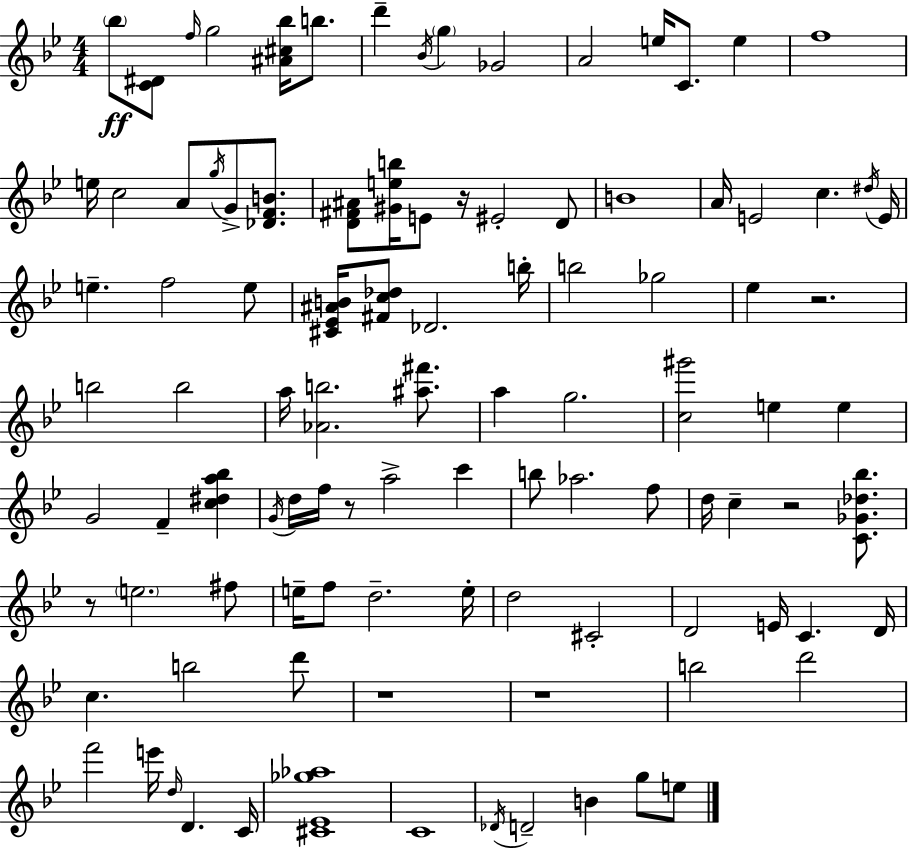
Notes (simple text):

Bb5/e [C4,D#4]/e {F5/s} G5/h [A#4,C#5,Bb5]/s B5/e. D6/q {Bb4/s} G5/q Gb4/h A4/h E5/s C4/e. E5/q F5/w E5/s C5/h A4/e {G5/s} G4/e [Db4,F4,B4]/e. [D4,F#4,A#4]/e [G#4,E5,B5]/s E4/e R/s E#4/h D4/e B4/w A4/s E4/h C5/q. {D#5/s} E4/s E5/q. F5/h E5/e [C#4,Eb4,A#4,B4]/s [F#4,C5,Db5]/e Db4/h. B5/s B5/h Gb5/h Eb5/q R/h. B5/h B5/h A5/s [Ab4,B5]/h. [A#5,F#6]/e. A5/q G5/h. [C5,G#6]/h E5/q E5/q G4/h F4/q [C5,D#5,A5,Bb5]/q {G4/s} D5/s F5/s R/e A5/h C6/q B5/e Ab5/h. F5/e D5/s C5/q R/h [C4,Gb4,Db5,Bb5]/e. R/e E5/h. F#5/e E5/s F5/e D5/h. E5/s D5/h C#4/h D4/h E4/s C4/q. D4/s C5/q. B5/h D6/e R/w R/w B5/h D6/h F6/h E6/s {D5/s} D4/q. C4/s [C#4,Eb4,Gb5,Ab5]/w C4/w {Db4/s} D4/h B4/q G5/e E5/e